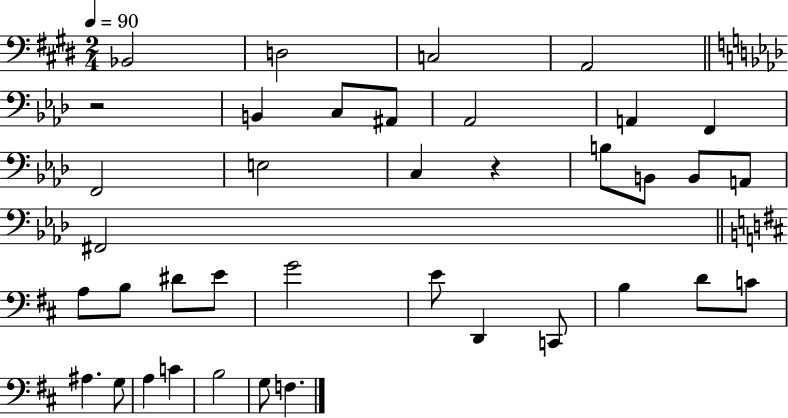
Bb2/h D3/h C3/h A2/h R/h B2/q C3/e A#2/e Ab2/h A2/q F2/q F2/h E3/h C3/q R/q B3/e B2/e B2/e A2/e F#2/h A3/e B3/e D#4/e E4/e G4/h E4/e D2/q C2/e B3/q D4/e C4/e A#3/q. G3/e A3/q C4/q B3/h G3/e F3/q.